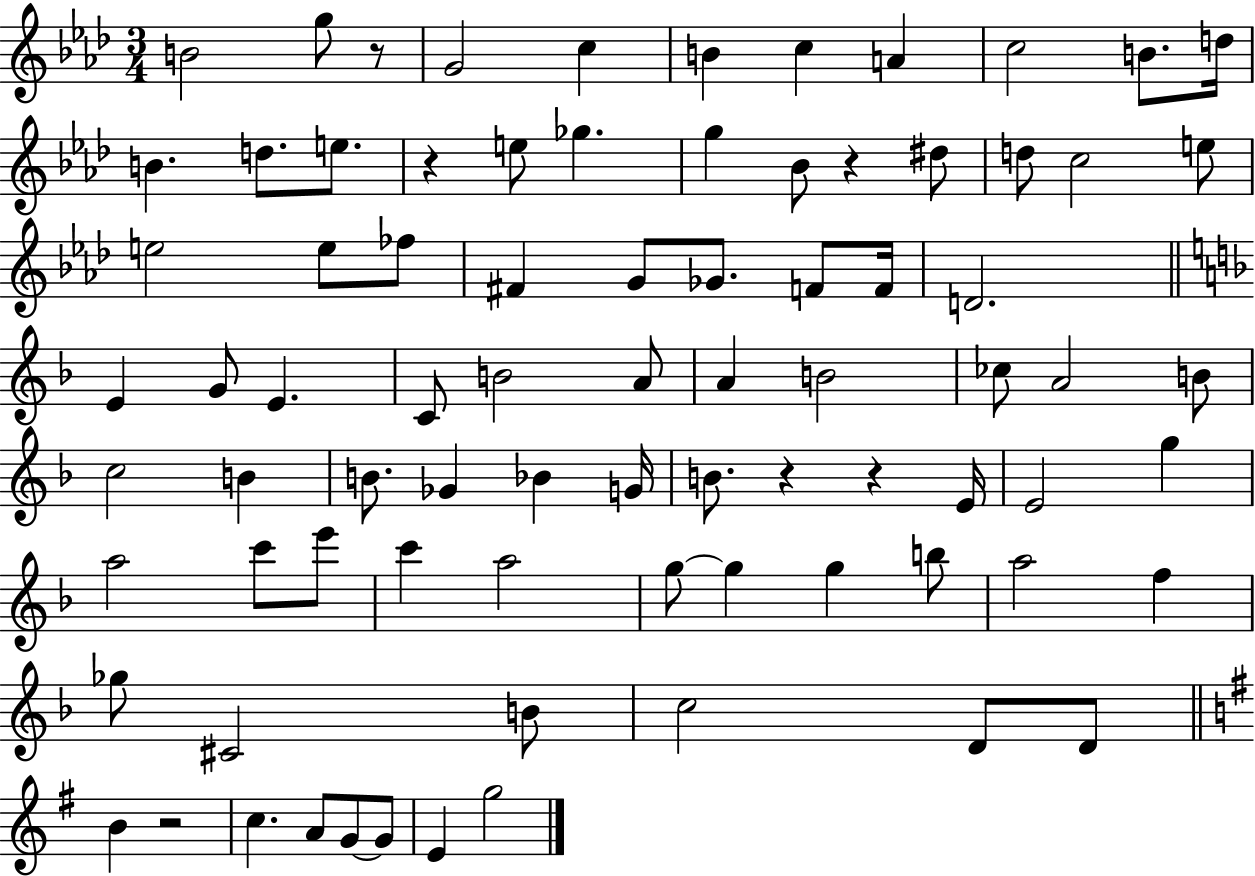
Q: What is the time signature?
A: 3/4